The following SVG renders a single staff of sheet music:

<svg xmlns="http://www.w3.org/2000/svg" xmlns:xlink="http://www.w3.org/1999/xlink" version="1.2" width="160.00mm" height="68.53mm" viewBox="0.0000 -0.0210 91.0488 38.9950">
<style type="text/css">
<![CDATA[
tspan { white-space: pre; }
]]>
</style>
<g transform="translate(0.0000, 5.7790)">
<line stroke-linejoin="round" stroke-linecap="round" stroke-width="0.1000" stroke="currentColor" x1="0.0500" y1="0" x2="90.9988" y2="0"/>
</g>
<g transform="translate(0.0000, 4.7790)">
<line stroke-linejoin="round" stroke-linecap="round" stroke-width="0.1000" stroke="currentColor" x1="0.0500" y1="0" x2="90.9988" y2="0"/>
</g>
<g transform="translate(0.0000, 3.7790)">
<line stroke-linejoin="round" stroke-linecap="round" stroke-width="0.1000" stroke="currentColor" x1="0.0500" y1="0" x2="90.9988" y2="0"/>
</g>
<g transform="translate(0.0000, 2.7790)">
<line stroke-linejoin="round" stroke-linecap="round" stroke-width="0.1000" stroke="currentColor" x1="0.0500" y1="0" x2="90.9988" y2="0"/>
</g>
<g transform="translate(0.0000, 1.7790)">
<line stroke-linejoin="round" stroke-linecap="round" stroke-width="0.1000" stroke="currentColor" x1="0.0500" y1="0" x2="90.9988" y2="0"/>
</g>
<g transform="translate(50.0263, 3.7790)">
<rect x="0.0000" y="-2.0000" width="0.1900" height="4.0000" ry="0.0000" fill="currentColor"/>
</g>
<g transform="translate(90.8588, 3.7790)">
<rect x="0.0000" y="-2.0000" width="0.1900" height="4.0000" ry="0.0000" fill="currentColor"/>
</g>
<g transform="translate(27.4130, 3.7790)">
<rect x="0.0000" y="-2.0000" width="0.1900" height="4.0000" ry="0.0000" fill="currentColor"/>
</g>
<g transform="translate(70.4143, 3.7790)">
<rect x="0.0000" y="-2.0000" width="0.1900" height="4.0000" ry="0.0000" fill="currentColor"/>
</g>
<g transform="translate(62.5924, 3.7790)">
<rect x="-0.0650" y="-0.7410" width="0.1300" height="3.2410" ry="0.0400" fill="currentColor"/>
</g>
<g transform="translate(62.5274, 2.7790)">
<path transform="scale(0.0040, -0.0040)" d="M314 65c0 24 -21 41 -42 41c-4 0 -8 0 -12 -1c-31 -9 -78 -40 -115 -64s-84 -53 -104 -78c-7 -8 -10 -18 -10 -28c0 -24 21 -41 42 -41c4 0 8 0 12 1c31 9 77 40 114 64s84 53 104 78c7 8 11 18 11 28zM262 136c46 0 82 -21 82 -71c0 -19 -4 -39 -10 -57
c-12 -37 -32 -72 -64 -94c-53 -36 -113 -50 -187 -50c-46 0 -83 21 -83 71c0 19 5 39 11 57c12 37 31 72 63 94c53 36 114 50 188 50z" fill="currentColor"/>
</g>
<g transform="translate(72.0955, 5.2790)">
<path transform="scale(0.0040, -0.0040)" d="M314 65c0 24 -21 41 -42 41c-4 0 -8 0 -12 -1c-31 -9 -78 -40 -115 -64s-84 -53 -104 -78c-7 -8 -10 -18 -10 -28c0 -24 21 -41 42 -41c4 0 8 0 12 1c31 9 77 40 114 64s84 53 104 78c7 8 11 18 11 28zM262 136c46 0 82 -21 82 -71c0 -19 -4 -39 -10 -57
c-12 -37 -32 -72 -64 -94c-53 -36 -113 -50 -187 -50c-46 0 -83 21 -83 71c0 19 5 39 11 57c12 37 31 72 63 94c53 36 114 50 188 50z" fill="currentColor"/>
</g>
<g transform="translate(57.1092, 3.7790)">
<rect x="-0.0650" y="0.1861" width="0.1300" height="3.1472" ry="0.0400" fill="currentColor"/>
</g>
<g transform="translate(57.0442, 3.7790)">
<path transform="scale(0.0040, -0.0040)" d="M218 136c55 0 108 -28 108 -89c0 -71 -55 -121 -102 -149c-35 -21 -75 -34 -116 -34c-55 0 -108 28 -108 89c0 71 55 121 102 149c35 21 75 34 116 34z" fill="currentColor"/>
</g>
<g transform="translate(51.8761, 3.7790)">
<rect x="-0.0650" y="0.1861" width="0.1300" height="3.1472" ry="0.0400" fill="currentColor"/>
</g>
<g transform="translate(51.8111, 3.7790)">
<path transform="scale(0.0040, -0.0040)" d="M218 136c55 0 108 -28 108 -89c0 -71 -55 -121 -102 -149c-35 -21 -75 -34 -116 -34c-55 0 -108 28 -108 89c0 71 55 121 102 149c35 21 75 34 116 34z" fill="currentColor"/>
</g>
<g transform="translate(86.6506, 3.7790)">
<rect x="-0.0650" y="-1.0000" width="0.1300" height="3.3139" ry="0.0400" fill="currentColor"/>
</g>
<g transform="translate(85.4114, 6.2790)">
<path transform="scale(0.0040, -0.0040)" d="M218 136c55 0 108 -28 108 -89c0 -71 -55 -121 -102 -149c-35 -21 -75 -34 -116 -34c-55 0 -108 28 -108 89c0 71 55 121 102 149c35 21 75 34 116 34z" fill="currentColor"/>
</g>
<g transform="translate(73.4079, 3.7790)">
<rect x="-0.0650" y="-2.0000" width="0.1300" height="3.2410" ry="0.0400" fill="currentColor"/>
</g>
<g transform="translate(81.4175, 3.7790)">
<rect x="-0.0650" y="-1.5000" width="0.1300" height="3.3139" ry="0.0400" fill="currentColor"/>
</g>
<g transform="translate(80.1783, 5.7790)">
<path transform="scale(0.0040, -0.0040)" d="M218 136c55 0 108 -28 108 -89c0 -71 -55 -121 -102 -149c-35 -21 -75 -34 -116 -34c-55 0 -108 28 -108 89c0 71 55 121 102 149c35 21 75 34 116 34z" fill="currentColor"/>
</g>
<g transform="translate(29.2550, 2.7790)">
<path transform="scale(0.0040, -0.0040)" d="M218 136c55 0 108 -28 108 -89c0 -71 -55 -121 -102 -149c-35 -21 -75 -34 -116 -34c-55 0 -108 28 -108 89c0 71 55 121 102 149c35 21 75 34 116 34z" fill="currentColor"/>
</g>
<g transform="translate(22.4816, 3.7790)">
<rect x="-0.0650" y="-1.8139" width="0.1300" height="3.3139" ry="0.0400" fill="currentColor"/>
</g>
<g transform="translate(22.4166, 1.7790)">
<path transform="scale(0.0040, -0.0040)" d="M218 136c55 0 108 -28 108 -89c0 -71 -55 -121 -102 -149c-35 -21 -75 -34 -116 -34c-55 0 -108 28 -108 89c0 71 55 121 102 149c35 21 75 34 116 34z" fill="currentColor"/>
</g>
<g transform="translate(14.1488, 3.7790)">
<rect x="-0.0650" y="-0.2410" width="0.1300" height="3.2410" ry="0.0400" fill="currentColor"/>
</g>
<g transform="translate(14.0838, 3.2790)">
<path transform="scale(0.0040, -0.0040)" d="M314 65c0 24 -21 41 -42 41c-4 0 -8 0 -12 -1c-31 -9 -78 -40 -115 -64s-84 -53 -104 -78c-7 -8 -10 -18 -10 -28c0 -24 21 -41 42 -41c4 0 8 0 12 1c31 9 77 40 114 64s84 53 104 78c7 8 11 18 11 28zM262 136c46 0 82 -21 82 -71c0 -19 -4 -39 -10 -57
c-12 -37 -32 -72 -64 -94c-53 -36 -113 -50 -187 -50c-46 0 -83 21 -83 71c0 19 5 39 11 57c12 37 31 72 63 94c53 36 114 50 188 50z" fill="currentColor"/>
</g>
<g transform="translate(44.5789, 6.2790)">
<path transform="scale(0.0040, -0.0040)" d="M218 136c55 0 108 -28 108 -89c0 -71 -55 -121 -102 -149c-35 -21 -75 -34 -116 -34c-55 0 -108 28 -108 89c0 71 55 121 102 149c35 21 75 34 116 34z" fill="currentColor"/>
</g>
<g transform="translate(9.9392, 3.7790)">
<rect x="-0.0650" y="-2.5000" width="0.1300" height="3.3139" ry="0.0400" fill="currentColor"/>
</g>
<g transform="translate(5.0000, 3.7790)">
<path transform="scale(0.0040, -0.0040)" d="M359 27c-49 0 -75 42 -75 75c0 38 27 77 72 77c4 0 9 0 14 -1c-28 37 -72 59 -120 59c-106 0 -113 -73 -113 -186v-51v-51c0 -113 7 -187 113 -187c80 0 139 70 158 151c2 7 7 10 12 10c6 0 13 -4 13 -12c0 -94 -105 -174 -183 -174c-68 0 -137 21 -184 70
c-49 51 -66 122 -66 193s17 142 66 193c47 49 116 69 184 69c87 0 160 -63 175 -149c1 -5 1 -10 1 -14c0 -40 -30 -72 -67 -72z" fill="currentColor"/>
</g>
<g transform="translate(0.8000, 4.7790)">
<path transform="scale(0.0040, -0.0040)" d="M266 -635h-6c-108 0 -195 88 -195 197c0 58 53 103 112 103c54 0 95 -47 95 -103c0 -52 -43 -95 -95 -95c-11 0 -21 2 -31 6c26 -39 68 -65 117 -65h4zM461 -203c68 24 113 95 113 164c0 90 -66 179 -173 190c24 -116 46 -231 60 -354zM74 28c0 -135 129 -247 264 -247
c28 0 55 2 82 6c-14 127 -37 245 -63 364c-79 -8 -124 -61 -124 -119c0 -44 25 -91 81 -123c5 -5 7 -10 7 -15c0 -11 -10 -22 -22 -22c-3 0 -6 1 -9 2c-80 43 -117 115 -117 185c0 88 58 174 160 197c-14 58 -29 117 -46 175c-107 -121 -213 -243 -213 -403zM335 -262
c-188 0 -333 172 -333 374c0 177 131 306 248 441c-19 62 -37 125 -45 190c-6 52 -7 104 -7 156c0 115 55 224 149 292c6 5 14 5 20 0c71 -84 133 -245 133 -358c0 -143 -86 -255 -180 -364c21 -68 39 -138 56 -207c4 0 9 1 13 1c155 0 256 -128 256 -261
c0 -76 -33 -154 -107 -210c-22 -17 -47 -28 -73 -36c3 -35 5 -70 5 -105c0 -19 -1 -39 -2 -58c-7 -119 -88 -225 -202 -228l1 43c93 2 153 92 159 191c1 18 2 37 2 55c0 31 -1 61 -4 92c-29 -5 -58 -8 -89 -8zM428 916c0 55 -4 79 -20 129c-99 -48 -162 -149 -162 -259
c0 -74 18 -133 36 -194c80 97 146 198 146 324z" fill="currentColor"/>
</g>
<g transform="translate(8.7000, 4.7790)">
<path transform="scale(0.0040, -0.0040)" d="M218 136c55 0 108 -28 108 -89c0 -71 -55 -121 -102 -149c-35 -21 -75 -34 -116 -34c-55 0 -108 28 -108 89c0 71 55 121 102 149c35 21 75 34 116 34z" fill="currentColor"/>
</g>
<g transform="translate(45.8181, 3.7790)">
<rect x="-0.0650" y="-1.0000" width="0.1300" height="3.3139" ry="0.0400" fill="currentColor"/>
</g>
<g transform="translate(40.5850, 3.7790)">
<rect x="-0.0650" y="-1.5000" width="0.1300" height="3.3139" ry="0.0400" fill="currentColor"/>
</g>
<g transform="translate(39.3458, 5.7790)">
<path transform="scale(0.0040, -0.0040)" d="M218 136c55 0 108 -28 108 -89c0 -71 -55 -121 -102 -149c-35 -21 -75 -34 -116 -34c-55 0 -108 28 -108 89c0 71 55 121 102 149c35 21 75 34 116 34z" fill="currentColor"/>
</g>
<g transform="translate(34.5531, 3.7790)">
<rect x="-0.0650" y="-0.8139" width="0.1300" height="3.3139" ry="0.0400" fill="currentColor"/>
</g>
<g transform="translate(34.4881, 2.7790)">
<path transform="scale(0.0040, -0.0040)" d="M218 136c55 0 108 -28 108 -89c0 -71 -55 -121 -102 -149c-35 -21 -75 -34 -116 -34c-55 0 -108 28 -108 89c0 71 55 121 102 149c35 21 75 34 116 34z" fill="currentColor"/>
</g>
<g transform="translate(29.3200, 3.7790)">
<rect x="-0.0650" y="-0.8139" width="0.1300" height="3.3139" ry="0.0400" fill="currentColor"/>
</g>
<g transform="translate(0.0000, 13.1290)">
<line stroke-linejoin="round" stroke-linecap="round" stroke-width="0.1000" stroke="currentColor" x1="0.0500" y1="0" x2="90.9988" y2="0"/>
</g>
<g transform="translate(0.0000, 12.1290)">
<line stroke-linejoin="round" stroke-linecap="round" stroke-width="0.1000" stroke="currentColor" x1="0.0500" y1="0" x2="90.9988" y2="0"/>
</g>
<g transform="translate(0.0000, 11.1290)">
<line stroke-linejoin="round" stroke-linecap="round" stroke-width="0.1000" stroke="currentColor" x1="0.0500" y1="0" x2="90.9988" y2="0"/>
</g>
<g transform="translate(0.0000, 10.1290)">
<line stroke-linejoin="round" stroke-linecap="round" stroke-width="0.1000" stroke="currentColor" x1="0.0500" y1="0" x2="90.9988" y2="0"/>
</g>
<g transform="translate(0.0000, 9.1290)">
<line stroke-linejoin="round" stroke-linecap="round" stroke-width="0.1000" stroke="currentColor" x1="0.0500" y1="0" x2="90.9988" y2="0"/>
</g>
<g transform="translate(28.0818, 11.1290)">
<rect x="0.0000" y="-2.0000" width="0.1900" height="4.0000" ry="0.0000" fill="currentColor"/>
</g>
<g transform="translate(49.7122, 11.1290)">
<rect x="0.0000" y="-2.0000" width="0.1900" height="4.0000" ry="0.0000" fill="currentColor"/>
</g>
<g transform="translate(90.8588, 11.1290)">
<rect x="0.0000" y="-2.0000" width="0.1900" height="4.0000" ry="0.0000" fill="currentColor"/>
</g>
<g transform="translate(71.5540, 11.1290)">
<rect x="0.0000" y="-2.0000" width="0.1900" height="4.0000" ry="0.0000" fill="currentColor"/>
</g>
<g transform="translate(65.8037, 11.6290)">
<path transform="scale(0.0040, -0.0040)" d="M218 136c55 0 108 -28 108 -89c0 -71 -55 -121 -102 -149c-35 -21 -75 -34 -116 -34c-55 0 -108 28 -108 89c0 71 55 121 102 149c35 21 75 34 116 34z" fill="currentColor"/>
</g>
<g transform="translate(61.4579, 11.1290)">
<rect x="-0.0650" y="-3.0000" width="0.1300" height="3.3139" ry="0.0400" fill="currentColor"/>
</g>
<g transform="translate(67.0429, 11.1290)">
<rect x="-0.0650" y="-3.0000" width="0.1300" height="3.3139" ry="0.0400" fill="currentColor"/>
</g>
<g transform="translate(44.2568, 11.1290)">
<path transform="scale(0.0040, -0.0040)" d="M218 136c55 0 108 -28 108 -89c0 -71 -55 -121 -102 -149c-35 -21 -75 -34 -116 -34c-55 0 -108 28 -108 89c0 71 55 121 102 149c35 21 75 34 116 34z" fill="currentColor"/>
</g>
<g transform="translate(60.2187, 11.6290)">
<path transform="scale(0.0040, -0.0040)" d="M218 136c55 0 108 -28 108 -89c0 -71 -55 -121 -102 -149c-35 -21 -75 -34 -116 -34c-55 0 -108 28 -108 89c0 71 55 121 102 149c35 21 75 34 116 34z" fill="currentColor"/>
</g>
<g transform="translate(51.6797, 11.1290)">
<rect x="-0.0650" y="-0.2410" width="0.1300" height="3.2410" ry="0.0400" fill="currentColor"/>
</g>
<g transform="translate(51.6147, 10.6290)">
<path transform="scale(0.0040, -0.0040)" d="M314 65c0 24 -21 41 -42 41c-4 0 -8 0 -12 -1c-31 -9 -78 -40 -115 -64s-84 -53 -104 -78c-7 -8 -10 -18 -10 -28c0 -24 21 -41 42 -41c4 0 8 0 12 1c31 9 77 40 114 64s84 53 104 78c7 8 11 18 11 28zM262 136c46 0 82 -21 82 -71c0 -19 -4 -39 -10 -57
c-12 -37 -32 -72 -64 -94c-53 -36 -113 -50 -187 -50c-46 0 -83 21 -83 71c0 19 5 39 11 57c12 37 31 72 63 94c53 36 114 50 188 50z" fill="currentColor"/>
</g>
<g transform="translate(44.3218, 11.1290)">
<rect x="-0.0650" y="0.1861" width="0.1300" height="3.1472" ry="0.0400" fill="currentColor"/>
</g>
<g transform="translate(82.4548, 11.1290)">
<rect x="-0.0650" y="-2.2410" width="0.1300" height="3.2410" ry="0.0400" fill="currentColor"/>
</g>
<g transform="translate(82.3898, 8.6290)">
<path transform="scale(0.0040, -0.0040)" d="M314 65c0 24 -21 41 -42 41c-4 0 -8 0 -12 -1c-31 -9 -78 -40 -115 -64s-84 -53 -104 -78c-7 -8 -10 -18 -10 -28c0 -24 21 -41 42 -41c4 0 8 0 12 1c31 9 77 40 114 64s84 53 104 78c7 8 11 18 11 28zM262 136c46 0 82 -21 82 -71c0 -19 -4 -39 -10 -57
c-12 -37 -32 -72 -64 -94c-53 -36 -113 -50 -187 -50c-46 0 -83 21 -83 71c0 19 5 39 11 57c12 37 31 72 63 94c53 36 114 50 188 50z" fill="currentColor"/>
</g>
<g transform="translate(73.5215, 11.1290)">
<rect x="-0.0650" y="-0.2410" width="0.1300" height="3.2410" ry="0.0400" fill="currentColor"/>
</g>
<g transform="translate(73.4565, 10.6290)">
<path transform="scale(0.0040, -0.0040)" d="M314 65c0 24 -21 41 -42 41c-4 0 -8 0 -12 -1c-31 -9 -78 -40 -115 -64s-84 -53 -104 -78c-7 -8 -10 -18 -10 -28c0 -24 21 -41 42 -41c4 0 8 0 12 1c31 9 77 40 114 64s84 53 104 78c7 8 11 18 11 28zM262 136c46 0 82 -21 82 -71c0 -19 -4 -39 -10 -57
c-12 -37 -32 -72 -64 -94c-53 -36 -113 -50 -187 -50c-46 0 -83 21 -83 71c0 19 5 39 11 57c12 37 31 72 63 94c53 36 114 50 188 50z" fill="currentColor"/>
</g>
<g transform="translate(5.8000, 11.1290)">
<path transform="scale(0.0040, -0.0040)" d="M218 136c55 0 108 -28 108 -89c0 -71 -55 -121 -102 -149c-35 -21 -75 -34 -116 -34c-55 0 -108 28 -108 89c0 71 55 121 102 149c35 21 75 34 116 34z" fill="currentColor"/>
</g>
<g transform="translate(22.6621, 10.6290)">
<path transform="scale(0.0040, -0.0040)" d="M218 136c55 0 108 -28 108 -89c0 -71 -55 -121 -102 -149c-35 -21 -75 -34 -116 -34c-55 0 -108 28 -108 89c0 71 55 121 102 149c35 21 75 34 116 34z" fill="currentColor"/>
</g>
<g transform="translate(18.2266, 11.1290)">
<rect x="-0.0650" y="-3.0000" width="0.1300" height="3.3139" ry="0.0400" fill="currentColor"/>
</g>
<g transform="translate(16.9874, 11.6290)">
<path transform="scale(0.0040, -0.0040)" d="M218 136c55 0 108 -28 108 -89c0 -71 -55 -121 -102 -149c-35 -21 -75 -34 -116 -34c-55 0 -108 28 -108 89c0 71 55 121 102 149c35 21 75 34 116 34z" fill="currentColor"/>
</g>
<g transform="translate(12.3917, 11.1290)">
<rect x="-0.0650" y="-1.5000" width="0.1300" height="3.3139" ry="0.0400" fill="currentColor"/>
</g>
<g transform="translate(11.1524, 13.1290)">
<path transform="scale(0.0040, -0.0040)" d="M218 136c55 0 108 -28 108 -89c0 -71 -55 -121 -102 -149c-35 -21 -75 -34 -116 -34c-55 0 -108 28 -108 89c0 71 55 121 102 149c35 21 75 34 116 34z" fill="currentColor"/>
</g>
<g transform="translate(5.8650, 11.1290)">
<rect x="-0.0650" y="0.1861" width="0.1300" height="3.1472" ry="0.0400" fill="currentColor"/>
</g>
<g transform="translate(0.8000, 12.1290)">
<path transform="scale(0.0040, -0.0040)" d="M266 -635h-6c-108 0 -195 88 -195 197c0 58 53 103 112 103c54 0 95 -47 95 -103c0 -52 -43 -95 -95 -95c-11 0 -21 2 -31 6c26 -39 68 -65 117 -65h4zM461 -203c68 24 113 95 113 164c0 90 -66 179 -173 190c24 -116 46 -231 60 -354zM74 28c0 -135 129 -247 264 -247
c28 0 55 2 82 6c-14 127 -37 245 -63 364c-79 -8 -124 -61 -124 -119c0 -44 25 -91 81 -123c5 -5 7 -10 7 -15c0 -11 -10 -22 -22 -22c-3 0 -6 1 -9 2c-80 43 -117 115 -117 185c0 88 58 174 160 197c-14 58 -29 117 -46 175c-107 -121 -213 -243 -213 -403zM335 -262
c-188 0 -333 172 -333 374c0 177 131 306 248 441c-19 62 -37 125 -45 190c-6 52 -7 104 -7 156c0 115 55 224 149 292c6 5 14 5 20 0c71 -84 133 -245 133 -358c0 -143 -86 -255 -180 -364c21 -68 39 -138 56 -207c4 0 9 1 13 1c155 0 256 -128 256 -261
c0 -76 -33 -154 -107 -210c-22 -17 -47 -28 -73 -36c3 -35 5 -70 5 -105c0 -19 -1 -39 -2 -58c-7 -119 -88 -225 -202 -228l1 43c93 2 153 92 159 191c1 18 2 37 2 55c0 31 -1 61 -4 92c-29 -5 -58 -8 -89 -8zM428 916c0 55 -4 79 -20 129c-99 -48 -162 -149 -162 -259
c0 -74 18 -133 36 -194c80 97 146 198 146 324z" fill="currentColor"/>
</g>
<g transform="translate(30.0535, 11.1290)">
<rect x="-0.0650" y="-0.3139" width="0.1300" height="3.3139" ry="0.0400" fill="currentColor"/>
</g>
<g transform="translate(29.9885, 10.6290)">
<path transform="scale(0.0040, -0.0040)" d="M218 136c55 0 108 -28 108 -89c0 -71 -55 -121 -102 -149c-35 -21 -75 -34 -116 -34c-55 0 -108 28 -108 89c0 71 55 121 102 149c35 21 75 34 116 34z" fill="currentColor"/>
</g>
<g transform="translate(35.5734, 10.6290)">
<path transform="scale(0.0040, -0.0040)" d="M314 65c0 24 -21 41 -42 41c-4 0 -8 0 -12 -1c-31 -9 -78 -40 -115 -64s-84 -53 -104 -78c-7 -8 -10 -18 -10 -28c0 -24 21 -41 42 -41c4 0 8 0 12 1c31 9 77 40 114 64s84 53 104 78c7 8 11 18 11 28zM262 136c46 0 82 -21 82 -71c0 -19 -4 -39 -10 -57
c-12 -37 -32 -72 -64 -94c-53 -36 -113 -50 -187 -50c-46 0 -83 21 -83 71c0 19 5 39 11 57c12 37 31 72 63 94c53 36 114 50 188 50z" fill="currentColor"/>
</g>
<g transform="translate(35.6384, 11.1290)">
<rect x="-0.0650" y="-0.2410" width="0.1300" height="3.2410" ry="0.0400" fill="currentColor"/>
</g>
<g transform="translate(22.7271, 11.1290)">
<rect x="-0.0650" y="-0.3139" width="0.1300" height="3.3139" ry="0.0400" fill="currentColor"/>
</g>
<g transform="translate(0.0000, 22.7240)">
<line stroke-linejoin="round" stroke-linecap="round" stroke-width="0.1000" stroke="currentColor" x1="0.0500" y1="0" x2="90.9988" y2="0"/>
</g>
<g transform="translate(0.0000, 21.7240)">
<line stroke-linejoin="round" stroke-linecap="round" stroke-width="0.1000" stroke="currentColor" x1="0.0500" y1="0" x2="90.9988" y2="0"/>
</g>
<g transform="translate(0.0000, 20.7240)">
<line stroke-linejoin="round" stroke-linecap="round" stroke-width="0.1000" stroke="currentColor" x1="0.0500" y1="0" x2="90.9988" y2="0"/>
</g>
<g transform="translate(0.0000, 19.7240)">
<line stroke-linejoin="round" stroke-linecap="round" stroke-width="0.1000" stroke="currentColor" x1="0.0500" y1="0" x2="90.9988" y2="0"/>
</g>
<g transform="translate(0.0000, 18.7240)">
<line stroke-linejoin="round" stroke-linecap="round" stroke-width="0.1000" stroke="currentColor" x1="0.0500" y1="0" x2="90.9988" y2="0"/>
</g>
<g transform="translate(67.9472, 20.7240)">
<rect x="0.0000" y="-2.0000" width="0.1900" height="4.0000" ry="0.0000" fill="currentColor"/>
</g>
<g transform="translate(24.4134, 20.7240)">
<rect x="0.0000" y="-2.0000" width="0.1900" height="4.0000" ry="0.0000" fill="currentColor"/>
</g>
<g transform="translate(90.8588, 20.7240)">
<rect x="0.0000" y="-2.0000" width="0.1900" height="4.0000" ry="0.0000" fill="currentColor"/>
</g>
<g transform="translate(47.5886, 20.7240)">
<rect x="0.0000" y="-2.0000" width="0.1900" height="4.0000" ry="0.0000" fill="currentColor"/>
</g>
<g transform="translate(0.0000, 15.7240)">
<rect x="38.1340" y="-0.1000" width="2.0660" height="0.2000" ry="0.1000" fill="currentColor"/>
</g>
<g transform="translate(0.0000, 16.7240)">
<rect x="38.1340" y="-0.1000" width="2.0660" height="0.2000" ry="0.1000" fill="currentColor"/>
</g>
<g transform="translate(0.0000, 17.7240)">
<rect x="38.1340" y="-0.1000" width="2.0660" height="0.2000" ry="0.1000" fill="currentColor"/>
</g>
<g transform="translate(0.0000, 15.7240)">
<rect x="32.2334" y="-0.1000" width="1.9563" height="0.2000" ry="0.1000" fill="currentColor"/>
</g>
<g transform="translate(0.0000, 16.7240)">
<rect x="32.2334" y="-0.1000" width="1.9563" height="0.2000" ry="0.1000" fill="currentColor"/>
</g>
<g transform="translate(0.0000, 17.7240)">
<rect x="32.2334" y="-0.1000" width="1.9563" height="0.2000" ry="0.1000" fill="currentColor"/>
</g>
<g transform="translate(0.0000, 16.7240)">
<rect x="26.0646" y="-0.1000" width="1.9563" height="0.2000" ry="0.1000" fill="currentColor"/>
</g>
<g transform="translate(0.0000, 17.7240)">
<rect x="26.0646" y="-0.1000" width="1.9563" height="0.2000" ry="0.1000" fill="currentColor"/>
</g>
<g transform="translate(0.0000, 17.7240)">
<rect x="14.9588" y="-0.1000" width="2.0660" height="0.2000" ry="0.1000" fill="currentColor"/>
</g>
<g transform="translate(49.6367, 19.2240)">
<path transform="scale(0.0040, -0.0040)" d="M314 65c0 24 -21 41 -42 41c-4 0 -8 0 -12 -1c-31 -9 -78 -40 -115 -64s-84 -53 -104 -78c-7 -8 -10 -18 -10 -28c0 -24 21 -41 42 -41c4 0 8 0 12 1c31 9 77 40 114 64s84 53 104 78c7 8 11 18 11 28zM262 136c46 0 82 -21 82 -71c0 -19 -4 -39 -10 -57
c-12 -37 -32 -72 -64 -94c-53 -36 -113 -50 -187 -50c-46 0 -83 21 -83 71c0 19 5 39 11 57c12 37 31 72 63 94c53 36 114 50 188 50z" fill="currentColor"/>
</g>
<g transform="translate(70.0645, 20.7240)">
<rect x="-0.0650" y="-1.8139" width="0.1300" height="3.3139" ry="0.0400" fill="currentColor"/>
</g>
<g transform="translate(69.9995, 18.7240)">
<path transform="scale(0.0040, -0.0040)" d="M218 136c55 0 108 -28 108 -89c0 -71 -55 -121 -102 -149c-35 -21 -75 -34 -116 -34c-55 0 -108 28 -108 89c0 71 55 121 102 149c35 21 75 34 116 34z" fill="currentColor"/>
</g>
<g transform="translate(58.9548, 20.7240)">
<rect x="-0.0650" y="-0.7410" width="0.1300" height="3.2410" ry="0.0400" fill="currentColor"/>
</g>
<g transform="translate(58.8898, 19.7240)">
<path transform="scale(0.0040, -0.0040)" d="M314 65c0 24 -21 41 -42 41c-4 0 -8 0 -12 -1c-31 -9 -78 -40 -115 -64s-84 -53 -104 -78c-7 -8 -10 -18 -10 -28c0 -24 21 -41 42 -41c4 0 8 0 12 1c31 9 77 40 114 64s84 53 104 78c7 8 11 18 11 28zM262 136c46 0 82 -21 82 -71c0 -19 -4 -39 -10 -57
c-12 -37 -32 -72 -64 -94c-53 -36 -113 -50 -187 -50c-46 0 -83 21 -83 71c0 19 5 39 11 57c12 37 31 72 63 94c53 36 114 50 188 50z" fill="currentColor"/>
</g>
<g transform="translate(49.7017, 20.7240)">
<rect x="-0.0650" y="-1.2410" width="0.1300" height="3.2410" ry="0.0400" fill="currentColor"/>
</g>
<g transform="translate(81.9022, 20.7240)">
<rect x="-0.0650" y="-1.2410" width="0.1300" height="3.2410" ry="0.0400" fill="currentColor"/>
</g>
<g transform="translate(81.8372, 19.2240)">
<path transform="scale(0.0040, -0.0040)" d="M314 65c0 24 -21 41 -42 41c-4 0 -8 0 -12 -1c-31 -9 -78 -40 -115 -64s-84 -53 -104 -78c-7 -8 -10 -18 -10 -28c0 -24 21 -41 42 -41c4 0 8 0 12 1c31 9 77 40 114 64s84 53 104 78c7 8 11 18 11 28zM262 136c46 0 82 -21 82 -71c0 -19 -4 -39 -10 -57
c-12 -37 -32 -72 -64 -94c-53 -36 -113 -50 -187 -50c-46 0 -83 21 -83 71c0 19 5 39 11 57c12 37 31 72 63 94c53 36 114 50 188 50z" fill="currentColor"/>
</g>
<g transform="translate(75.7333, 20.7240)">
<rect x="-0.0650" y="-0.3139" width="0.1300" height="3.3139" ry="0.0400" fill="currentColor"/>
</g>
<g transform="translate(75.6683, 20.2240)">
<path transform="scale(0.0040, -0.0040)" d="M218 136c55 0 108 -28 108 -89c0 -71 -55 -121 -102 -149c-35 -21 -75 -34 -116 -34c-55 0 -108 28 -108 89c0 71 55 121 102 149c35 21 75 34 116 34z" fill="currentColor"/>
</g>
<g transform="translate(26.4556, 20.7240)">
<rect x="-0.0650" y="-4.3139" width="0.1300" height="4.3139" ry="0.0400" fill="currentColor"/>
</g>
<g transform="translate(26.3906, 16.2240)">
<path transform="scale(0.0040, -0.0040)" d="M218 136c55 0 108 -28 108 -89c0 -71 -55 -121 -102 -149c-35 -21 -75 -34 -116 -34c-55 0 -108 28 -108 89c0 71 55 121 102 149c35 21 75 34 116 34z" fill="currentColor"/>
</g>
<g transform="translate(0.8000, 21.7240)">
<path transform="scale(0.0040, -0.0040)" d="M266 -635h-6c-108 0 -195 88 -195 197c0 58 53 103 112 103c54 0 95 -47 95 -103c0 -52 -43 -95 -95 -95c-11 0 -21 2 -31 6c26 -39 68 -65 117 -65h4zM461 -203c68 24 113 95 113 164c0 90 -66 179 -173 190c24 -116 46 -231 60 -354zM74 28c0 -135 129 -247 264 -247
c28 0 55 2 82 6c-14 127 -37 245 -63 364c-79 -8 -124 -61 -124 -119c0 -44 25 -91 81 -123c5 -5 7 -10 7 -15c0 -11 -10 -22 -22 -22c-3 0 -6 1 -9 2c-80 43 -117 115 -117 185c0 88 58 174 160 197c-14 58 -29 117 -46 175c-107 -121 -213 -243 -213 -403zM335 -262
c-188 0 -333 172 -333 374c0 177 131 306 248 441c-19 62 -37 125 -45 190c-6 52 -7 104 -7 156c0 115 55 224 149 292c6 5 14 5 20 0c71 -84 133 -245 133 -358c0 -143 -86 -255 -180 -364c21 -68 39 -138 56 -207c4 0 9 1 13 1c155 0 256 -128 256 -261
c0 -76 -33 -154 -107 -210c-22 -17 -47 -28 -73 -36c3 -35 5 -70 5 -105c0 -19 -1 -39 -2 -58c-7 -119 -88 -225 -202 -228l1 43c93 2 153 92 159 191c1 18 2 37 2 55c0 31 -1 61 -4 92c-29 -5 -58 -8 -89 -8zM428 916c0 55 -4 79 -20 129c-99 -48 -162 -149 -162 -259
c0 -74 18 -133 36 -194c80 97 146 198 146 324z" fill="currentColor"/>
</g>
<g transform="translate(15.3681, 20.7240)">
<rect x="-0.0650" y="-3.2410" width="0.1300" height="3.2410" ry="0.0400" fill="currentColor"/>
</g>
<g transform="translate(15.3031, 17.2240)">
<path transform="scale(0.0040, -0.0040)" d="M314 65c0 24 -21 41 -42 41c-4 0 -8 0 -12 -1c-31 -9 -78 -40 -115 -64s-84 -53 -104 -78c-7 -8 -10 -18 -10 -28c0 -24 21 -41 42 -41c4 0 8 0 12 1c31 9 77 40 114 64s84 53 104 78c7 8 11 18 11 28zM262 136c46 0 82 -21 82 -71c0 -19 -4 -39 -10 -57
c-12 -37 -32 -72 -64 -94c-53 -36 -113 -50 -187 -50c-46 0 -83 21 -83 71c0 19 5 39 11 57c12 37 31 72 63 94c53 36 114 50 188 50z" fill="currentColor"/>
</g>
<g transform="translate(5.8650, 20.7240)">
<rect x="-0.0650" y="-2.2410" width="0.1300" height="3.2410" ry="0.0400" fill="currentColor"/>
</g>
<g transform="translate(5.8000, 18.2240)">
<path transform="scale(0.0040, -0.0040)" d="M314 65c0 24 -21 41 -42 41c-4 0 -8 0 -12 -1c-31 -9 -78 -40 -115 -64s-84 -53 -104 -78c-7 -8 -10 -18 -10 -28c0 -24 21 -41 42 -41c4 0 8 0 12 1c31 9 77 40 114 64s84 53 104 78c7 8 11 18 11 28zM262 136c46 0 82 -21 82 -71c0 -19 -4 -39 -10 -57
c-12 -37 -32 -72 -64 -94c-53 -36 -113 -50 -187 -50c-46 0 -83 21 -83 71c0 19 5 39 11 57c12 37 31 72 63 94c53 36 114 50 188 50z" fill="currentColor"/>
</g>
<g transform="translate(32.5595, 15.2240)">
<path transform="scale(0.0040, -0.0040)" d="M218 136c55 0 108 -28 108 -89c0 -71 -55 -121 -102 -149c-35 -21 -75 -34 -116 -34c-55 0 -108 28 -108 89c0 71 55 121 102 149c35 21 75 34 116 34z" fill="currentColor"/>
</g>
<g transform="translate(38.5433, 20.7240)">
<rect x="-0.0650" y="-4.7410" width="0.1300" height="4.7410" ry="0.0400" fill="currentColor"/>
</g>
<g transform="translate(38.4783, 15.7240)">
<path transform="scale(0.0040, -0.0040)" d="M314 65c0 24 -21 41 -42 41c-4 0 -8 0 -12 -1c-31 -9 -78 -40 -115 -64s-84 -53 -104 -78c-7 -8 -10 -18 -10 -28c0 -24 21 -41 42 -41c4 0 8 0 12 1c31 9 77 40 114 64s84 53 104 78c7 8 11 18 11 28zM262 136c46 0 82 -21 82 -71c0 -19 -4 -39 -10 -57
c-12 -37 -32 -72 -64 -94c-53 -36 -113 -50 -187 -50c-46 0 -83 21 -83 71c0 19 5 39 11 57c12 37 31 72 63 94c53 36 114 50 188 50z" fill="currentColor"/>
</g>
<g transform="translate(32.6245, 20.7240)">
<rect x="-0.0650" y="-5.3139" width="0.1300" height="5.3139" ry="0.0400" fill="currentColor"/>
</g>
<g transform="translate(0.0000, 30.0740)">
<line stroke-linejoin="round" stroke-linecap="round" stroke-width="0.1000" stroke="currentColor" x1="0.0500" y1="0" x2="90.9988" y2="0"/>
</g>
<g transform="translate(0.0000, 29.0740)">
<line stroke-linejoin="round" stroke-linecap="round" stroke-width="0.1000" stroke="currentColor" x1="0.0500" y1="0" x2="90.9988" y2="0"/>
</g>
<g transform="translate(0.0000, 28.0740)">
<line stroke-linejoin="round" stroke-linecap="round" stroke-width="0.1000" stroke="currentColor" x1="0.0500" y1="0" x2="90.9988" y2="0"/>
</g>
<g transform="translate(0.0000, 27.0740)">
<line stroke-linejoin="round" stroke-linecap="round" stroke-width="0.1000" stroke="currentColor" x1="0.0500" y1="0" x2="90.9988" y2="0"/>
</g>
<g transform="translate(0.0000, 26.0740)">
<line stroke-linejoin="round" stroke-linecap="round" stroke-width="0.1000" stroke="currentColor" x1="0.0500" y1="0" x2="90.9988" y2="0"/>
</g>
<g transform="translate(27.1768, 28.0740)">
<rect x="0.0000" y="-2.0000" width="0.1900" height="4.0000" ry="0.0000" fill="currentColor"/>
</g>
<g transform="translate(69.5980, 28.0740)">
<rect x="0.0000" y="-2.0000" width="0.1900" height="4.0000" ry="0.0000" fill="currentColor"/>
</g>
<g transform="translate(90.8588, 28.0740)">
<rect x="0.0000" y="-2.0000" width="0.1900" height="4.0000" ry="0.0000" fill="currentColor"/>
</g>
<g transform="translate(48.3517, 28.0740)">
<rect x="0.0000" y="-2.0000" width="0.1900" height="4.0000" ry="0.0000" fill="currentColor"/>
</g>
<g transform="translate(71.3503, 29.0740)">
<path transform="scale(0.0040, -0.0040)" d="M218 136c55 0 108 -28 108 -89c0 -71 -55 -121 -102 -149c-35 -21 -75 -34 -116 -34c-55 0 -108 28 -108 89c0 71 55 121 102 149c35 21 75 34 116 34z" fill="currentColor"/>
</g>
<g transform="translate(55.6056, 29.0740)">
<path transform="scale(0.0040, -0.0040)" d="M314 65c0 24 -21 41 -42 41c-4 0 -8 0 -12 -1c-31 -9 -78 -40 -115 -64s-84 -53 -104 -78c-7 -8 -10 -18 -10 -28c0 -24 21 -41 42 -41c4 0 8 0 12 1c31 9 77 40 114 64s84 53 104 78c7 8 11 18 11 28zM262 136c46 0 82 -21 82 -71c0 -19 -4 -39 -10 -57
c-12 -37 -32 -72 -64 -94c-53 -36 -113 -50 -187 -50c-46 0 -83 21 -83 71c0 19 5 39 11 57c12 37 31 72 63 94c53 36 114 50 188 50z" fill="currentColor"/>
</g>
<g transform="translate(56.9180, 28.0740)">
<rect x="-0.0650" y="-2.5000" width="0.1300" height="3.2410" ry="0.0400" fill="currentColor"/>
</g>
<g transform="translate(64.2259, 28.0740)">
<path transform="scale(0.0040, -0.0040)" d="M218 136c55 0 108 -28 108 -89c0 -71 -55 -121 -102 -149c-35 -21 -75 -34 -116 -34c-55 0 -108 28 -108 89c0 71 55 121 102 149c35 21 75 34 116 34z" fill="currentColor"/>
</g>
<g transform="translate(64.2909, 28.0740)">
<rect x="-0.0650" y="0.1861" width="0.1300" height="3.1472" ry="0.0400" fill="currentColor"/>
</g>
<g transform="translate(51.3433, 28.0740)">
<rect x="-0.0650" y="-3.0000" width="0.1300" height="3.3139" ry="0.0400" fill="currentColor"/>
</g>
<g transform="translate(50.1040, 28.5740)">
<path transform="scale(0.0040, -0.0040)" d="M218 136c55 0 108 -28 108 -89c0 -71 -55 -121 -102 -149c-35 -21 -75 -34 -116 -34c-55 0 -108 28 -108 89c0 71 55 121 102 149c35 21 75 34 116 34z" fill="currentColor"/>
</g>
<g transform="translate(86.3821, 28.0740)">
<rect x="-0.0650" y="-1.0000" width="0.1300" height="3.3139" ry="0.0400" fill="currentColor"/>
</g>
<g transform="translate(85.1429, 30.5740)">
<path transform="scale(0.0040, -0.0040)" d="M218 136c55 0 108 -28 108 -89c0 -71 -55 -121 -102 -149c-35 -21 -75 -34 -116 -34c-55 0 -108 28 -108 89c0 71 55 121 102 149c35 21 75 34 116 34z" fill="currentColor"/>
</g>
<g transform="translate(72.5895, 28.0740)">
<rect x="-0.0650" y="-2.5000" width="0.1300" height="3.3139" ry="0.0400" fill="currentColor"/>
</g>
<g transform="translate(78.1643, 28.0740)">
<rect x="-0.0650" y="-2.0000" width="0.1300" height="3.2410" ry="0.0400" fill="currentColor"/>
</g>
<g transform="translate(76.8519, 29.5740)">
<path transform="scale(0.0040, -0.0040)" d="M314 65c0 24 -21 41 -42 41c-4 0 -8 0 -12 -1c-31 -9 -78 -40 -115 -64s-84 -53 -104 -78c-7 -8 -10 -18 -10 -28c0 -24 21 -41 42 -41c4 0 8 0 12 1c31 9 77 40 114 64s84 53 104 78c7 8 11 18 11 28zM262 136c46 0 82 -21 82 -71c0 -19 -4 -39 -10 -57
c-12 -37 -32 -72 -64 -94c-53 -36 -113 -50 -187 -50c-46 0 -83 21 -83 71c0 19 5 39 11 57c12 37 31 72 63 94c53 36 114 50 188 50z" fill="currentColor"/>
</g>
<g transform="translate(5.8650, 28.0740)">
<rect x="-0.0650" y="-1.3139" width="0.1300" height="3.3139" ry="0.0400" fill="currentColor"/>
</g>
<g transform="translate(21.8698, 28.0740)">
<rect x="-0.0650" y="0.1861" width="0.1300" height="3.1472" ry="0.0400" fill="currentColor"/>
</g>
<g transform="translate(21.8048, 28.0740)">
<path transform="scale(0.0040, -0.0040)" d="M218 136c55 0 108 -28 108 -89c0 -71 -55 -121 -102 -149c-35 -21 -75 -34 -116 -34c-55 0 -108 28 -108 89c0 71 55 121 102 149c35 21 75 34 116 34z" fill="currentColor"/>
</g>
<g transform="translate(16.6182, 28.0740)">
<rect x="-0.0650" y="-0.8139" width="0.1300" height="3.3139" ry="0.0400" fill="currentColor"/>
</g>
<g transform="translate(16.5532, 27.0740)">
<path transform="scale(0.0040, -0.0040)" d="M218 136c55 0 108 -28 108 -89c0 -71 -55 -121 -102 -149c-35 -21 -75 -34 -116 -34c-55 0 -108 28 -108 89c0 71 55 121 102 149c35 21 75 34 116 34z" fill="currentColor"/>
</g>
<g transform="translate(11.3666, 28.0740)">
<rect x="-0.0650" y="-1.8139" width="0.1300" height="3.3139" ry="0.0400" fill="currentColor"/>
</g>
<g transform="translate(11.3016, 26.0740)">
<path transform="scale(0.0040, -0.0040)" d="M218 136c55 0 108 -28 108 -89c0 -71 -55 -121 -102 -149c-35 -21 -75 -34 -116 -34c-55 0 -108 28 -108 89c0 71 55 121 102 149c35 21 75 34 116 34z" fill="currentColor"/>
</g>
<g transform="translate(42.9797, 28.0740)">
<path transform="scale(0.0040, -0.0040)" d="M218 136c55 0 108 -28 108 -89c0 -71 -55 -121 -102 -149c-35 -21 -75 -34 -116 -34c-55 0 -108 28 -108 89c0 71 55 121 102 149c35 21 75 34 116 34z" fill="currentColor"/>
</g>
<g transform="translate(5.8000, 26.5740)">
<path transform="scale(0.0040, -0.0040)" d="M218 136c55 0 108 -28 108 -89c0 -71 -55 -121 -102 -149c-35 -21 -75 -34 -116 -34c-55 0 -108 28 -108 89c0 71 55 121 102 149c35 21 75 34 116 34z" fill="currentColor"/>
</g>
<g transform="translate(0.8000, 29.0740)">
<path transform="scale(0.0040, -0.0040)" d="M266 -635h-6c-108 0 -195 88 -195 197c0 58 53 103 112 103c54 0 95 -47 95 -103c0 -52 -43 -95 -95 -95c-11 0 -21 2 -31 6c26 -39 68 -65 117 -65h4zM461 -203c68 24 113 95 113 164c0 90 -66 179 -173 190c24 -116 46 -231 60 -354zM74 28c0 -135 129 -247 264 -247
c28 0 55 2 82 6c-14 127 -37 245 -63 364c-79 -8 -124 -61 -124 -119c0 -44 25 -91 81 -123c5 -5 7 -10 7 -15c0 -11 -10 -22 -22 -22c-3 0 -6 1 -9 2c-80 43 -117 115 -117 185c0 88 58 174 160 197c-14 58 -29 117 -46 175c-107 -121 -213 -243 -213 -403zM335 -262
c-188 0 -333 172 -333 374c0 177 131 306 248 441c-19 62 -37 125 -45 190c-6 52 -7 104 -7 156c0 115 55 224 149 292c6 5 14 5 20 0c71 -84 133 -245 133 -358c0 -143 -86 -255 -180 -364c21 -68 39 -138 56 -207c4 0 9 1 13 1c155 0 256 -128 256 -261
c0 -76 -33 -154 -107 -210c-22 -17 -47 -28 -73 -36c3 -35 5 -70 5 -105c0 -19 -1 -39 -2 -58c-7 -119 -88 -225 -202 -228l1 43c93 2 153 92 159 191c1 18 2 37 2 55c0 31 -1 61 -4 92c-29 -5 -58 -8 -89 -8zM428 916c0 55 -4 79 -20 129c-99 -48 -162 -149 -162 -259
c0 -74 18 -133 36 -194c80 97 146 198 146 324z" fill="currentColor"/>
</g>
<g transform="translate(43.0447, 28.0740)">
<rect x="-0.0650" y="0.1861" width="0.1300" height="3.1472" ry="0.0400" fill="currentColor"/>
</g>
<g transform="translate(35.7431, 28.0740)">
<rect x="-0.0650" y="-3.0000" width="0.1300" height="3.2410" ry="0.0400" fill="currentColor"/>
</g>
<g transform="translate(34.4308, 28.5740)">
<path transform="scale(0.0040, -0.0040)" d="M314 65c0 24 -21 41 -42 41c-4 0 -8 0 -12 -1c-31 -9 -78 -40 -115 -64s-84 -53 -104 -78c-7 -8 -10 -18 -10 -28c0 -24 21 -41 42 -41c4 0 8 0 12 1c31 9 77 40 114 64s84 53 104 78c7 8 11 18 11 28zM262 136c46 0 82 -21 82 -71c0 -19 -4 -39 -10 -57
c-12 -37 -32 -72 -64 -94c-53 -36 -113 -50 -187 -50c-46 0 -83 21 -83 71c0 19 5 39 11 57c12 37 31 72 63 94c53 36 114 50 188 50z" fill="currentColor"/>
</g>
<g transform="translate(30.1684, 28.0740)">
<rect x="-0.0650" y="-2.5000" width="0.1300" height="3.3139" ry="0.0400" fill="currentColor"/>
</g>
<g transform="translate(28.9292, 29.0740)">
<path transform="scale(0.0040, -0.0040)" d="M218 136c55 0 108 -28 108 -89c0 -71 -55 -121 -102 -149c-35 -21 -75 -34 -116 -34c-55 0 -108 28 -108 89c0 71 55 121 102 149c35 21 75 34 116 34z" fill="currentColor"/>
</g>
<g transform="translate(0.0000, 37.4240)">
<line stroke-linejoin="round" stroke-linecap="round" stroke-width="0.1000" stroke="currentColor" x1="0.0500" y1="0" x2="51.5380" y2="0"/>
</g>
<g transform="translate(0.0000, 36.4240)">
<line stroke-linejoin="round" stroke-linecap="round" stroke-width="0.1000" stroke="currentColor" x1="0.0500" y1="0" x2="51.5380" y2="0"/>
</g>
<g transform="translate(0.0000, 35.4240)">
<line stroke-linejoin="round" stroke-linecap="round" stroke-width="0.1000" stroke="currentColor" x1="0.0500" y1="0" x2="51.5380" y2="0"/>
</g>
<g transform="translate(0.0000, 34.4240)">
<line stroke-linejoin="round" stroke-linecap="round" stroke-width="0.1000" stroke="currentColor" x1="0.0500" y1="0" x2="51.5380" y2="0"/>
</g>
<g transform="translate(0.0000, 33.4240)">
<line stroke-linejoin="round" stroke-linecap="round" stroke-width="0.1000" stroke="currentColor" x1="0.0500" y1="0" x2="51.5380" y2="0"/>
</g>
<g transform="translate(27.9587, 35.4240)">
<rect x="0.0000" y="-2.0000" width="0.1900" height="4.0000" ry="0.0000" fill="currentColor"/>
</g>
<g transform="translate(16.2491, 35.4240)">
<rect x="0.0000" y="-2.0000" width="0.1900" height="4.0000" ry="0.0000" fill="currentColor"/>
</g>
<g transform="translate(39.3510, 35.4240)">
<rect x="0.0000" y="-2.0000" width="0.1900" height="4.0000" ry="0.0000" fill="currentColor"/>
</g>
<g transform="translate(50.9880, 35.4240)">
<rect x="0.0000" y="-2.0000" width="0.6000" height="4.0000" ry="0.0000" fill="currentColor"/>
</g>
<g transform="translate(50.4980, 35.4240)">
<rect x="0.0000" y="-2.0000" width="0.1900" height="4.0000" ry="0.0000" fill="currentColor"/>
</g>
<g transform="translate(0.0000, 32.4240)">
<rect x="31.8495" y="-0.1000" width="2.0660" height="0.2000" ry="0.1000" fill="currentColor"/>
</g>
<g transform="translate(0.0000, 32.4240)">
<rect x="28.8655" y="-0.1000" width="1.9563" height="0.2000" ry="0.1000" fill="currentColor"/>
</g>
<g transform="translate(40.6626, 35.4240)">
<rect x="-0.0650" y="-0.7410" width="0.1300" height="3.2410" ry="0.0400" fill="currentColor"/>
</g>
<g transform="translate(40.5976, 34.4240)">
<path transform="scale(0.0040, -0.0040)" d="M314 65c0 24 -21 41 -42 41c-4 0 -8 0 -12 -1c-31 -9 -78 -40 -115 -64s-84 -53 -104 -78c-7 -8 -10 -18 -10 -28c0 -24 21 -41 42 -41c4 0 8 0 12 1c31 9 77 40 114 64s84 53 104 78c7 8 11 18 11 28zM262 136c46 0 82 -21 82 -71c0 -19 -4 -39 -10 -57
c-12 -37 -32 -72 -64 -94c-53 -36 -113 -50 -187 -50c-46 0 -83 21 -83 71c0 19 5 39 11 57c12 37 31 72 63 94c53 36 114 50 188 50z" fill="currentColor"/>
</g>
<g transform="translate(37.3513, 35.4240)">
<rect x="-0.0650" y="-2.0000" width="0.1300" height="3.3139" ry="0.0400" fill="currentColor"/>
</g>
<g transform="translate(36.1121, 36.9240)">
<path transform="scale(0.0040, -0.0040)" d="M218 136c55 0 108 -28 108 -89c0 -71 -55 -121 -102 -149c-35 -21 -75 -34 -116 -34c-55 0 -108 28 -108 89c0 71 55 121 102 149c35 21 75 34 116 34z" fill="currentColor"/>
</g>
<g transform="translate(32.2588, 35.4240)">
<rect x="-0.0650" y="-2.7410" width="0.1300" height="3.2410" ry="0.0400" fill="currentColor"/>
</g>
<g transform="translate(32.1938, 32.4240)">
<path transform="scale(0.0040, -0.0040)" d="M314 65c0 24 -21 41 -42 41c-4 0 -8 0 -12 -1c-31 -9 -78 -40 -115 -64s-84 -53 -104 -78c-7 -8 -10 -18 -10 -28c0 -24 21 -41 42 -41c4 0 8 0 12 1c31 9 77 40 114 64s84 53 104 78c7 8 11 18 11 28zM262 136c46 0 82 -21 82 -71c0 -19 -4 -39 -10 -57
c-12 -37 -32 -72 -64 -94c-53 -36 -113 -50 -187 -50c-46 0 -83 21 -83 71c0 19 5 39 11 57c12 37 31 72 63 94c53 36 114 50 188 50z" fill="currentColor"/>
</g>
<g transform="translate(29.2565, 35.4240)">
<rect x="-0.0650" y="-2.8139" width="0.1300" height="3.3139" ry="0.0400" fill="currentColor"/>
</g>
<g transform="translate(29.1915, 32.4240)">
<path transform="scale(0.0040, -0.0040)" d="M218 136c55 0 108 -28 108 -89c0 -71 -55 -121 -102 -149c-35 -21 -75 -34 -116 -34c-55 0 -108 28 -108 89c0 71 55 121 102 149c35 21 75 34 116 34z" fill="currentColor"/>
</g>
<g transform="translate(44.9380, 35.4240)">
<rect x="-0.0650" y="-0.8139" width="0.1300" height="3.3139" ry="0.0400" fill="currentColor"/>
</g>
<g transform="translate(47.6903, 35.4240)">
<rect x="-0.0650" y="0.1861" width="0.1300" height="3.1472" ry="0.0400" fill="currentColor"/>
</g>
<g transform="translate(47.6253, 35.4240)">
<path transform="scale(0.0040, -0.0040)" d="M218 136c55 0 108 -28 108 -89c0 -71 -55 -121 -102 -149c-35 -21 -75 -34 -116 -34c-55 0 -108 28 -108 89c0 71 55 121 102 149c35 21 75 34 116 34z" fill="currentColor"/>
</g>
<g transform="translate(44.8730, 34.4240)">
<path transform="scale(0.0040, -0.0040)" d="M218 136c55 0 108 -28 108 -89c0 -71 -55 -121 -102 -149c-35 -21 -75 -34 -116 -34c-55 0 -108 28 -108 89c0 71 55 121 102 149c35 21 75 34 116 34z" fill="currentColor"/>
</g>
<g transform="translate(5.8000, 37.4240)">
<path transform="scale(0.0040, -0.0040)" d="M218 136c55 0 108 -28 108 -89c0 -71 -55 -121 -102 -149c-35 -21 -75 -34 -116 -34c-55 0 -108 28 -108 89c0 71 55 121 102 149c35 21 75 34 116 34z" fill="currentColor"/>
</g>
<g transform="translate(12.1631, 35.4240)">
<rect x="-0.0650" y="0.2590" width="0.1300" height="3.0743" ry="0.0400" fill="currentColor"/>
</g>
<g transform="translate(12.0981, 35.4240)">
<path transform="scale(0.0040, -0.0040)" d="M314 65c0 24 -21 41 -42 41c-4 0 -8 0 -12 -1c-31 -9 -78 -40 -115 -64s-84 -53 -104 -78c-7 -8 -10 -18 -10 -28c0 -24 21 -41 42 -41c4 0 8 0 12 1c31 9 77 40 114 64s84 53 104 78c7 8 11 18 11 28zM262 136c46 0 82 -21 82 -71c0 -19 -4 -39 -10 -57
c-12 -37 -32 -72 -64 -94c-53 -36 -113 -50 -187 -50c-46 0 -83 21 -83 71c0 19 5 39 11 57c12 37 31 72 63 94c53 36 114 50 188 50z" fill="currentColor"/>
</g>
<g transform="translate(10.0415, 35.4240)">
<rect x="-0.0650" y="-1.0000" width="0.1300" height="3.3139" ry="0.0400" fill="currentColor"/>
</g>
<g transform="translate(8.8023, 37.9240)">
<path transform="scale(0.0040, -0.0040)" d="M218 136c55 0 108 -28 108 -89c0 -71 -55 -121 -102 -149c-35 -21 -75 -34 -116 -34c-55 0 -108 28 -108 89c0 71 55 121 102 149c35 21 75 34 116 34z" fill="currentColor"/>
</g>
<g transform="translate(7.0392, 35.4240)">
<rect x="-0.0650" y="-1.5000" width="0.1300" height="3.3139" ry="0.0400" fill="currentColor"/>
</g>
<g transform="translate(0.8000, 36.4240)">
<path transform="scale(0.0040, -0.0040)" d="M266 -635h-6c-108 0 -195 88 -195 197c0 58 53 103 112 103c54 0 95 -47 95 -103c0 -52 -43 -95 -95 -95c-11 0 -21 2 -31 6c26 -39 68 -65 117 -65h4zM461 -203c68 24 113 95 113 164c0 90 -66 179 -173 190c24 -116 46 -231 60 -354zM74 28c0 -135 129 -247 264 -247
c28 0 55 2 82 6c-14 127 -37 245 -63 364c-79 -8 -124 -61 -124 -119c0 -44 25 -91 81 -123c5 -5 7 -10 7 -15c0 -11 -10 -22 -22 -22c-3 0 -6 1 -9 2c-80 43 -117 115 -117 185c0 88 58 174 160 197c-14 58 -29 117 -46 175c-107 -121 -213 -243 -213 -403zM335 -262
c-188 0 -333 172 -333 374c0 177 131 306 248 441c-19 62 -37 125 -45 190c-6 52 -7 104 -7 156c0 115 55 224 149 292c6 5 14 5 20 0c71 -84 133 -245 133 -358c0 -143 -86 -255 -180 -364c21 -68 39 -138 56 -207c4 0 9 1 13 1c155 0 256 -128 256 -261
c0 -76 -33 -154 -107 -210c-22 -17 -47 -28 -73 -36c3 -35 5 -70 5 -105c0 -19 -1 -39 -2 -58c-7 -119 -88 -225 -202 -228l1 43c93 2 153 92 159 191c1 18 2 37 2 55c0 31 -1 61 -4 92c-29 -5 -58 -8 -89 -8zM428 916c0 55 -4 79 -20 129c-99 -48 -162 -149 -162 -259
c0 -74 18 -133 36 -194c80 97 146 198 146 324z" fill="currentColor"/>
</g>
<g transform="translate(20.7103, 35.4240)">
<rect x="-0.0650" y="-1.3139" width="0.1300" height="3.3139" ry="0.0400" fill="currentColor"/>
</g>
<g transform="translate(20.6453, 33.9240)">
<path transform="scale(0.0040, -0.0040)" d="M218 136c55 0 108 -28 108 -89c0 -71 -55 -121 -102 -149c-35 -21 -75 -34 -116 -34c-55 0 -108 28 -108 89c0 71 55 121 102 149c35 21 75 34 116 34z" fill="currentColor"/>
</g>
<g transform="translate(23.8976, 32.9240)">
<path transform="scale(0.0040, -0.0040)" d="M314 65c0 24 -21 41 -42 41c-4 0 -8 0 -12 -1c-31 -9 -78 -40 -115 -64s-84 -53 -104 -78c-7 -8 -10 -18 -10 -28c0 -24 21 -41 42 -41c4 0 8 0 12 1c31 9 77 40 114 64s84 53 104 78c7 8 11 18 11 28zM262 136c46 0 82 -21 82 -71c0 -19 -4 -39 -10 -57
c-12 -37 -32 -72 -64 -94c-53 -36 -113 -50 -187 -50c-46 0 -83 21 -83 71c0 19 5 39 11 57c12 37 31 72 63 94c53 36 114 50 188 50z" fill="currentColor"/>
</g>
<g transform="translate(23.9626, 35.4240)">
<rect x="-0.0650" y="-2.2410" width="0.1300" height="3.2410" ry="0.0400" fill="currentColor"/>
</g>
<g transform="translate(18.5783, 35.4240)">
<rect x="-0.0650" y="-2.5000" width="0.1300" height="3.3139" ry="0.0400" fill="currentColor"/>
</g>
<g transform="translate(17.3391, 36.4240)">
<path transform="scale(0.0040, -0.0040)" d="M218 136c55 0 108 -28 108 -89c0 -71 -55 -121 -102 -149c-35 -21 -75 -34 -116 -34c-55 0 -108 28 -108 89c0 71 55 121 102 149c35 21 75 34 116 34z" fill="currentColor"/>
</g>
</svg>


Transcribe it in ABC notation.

X:1
T:
M:C
L:1/8
K:C
G2 c4 f2 | d2 d2 E2 D2 | B2 B2 d4 | F4 E2 D2 |
B2 E2 A2 c2 | c2 c4 B2 | c4 A2 A2 | c4 g4 |
g4 b4 | d'2 f'2 e'4 | e4 d4 | f2 c2 e4 |
e2 f2 d2 B2 | G2 A4 B2 | A2 G4 B2 | G2 F4 D2 |
E2 D2 B4 | G2 e2 g4 | a2 a4 F2 | d4 d2 B2 |]